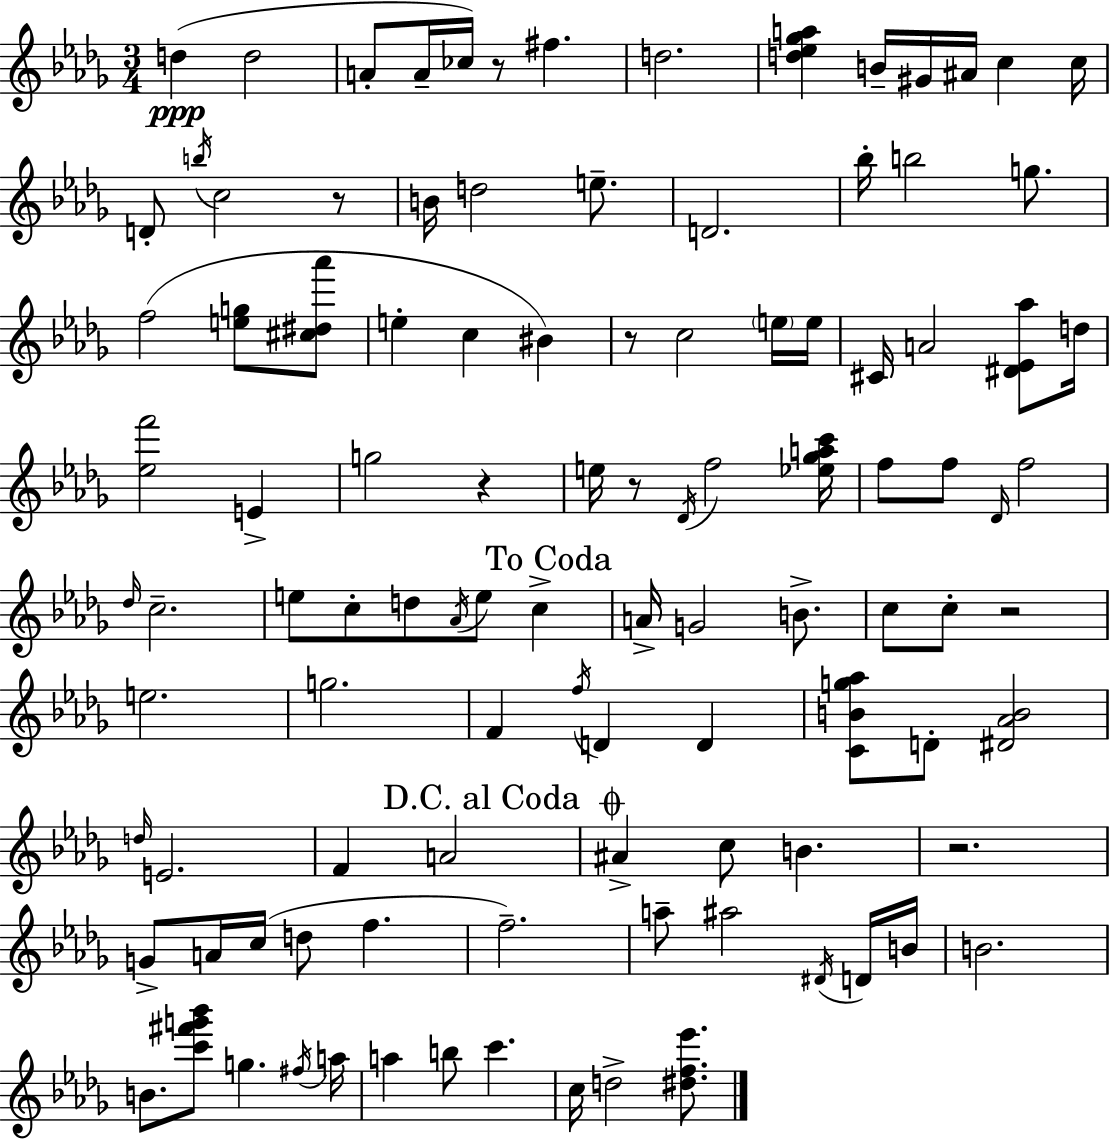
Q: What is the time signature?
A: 3/4